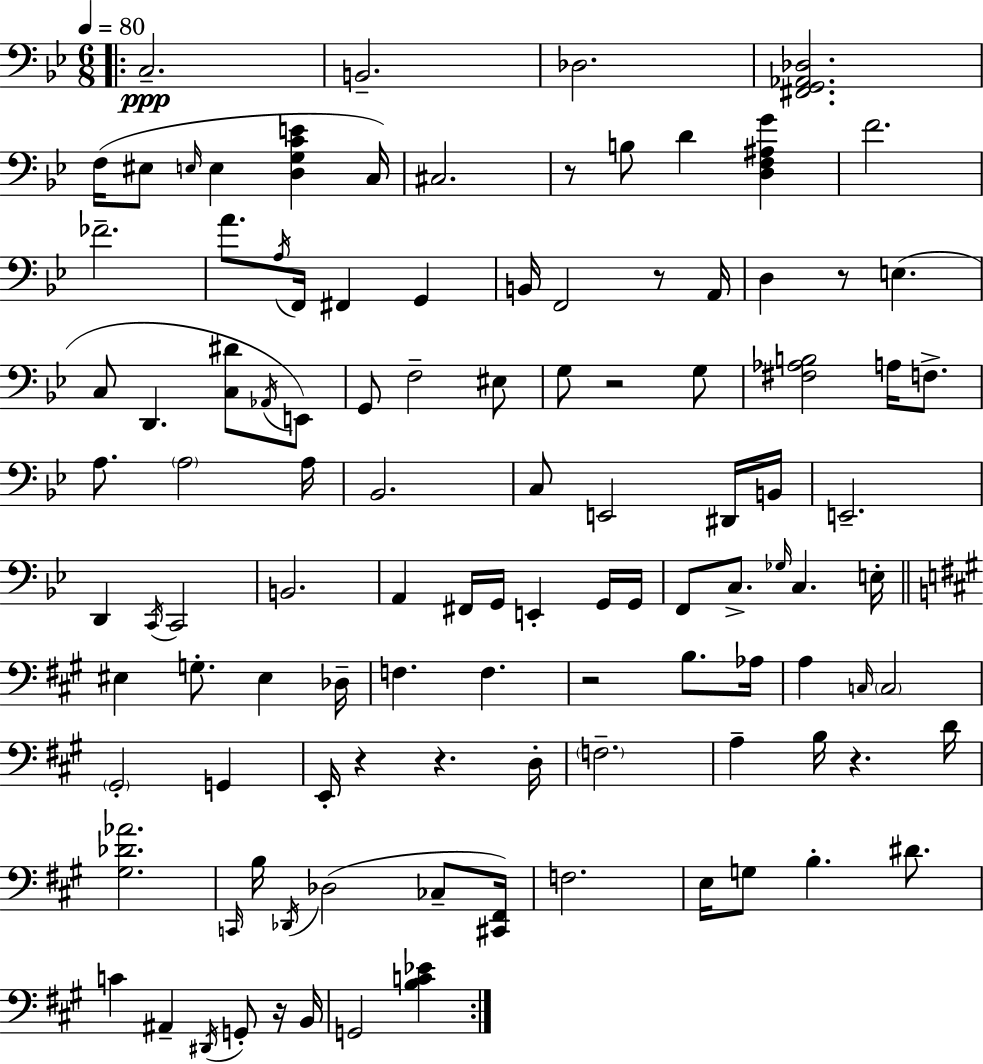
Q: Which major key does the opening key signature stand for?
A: Bb major